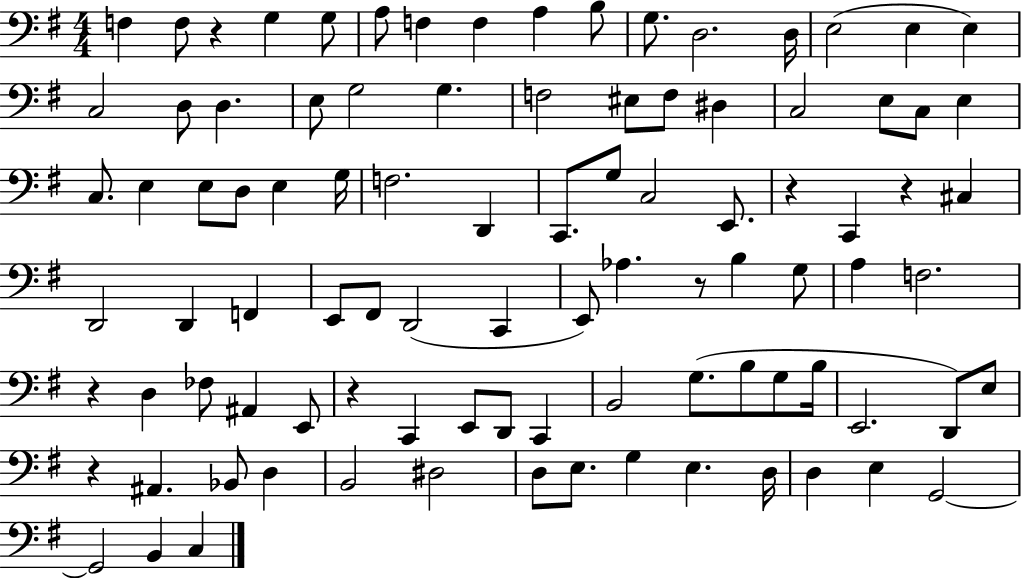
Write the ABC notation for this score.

X:1
T:
M:4/4
L:1/8
K:G clef=bass
=F,2 =F, z2 G,2 G, | A, =F,2 =F,2 A,2 B, | G,3/2 D,6 D,/2 | (E,4 E,2 E,2) |
C,4 D, D,3 | E, G,4 G,3 | =F,4 ^E, =F, ^D,2 | C,4 E, C, E,2 |
C,3/2 E,2 E, D, E,2 G,/2 | =F,6 D,,2 | C,,3/2 G, C,4 E,,3/2 | z2 C,,2 z2 ^C,2 |
D,,4 D,,2 =F,,2 | E,, F,, (D,,4 C,,2 | E,,) _A,3 z B,2 G, | A,2 =F,6 |
z2 D,2 _F, ^A,,2 E,, | z2 C,,2 E,, D,, C,,2 | B,,4 (G,3/2 B, G, B,/2 | E,,6 D,,) E, |
z2 ^A,,3 _B,, D,2 | B,,4 ^D,4 | D, E,3/2 G,2 E,3 D,/2 | D,2 E,2 G,,4- |
G,,4 B,,2 C,2 |]